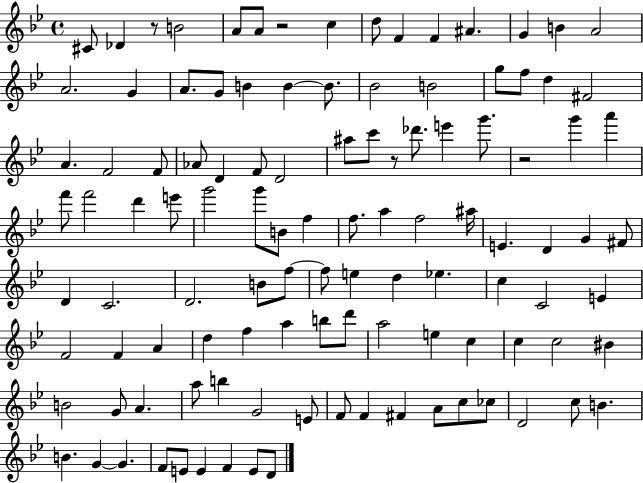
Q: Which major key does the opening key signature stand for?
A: Bb major